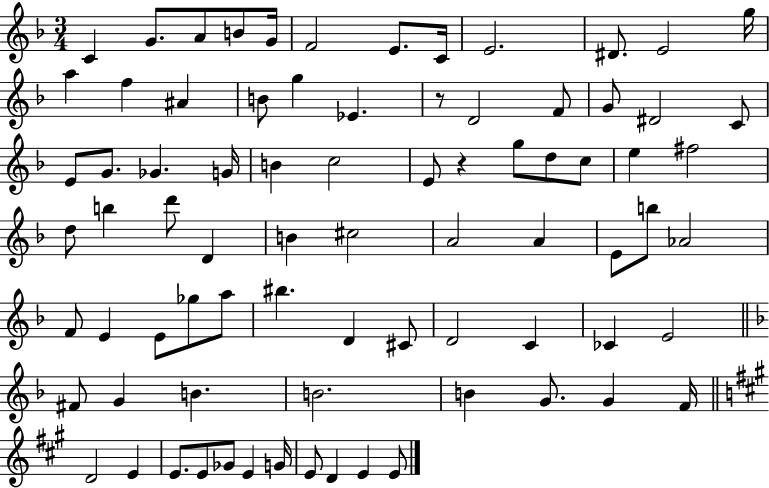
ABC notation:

X:1
T:
M:3/4
L:1/8
K:F
C2 G3/2 A =B G/2 | F4 E3/2 C/2 | E6 | ^D3/2 E4 g/2 |
a2 f2 ^A2 | =B g2 _E3 | z D4 F | G ^D4 C |
E G3/2 _G3 =G/2 | =B2 c4 | E z2 g d c | e2 ^f4 |
d =b2 d' D2 | =B2 ^c4 | A4 A2 | E =b _A4 |
F E2 E _g a | ^b3 D2 ^C | D4 C2 | _C2 E4 ||
K:Dm
^F G2 =B3 | =B6 | =B2 G3/2 G2 F/2 ||
K:A
D4 E2 | E3/2 E _G E2 =G/2 | E D2 E2 E |]